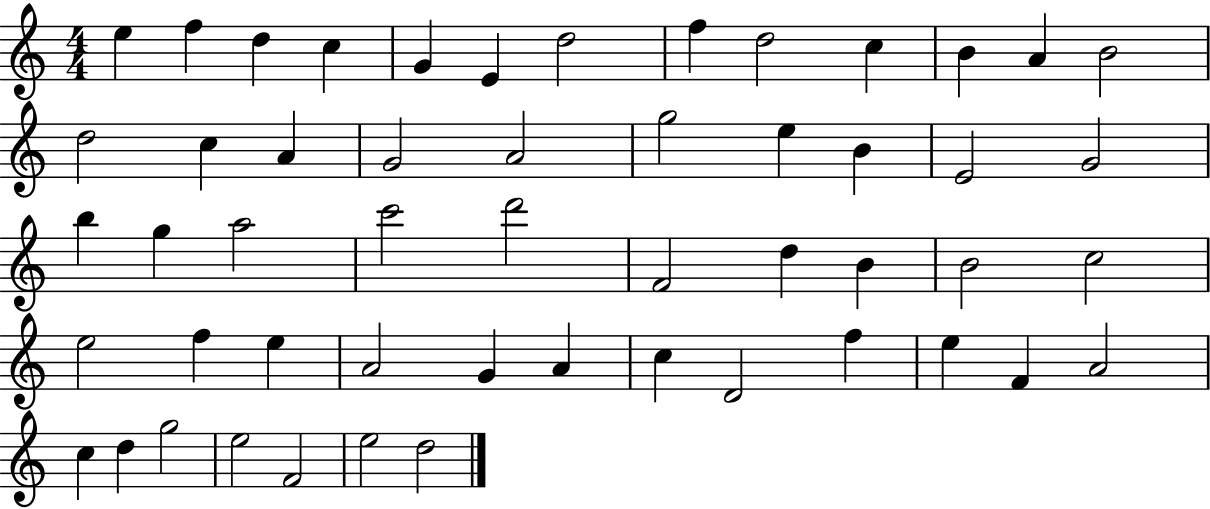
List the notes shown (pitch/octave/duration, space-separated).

E5/q F5/q D5/q C5/q G4/q E4/q D5/h F5/q D5/h C5/q B4/q A4/q B4/h D5/h C5/q A4/q G4/h A4/h G5/h E5/q B4/q E4/h G4/h B5/q G5/q A5/h C6/h D6/h F4/h D5/q B4/q B4/h C5/h E5/h F5/q E5/q A4/h G4/q A4/q C5/q D4/h F5/q E5/q F4/q A4/h C5/q D5/q G5/h E5/h F4/h E5/h D5/h